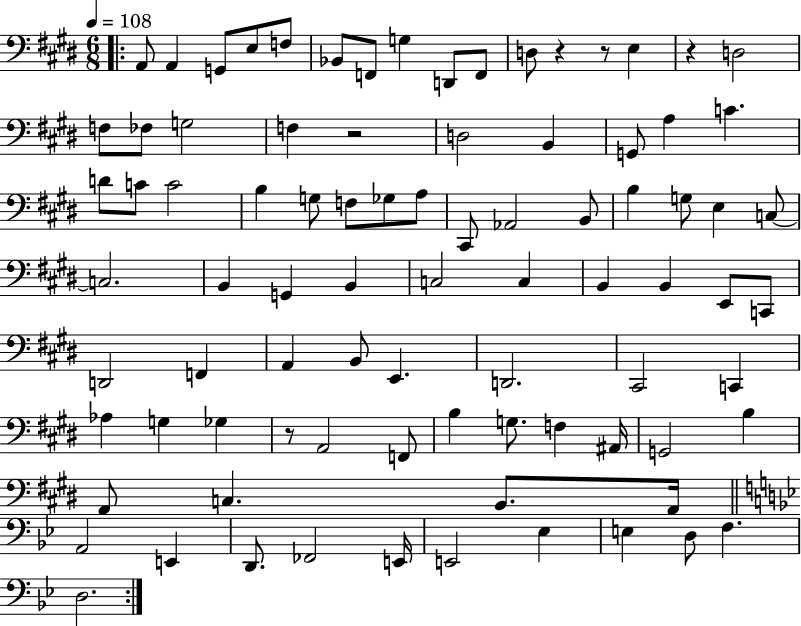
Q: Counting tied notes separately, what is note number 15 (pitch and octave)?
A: Fb3